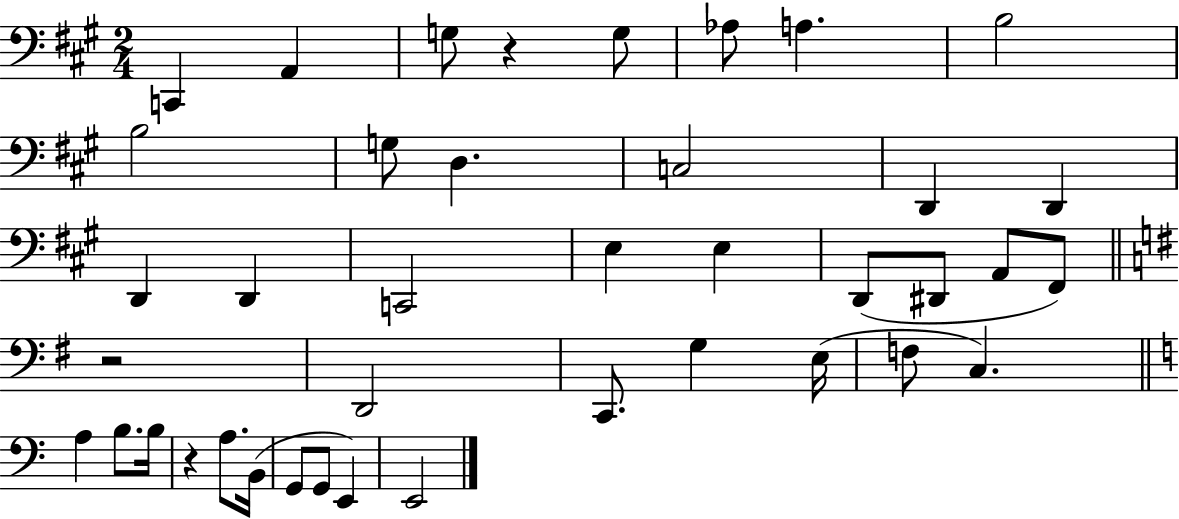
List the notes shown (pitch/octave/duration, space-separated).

C2/q A2/q G3/e R/q G3/e Ab3/e A3/q. B3/h B3/h G3/e D3/q. C3/h D2/q D2/q D2/q D2/q C2/h E3/q E3/q D2/e D#2/e A2/e F#2/e R/h D2/h C2/e. G3/q E3/s F3/e C3/q. A3/q B3/e. B3/s R/q A3/e. B2/s G2/e G2/e E2/q E2/h